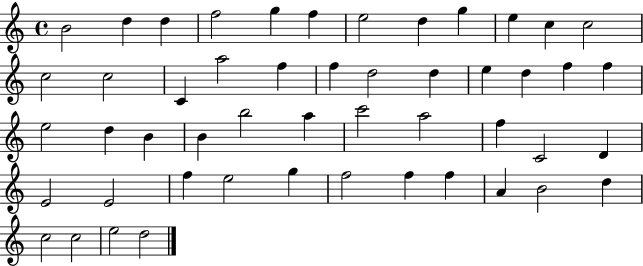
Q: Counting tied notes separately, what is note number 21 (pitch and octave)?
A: E5